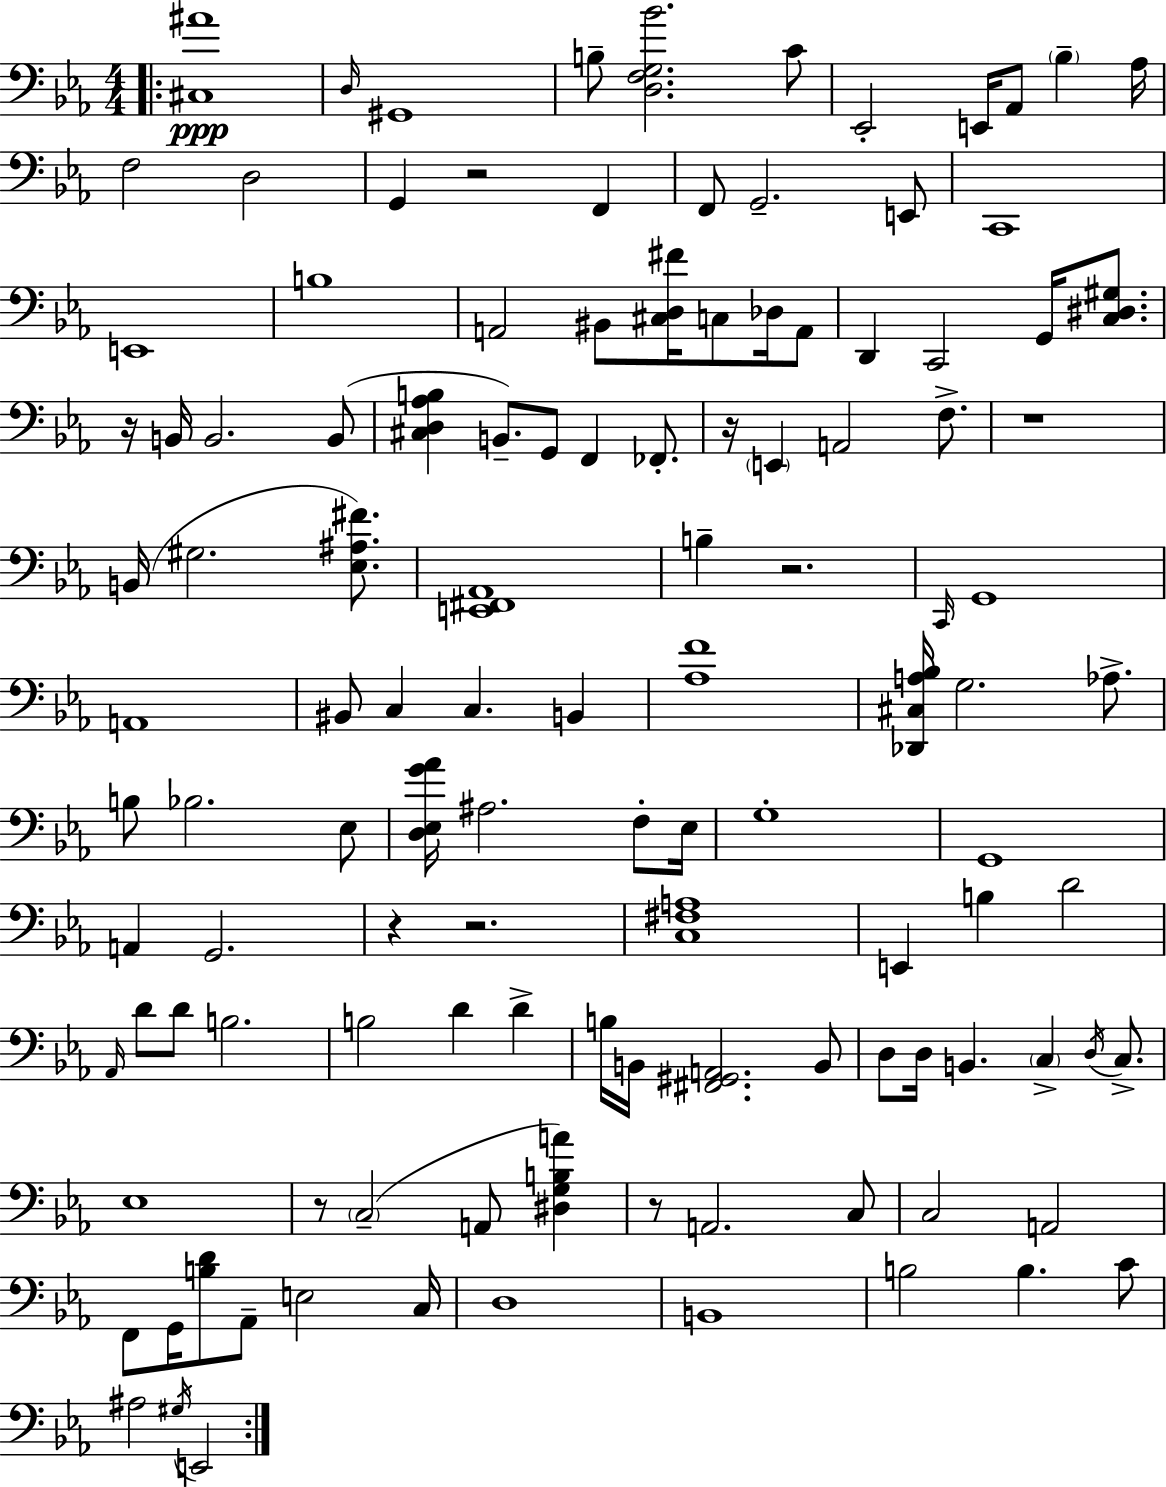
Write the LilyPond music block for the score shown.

{
  \clef bass
  \numericTimeSignature
  \time 4/4
  \key c \minor
  \repeat volta 2 { \bar ".|:" <cis ais'>1\ppp | \grace { d16 } gis,1 | b8-- <d f g bes'>2. c'8 | ees,2-. e,16 aes,8 \parenthesize bes4-- aes16 | \break f2 d2 | g,4 r2 f,4 | f,8 g,2.-- e,8 | c,1 | \break e,1 | b1 | a,2 bis,8 <cis d fis'>16 c8 des16 a,8 | d,4 c,2 g,16 <c dis gis>8. | \break r16 b,16 b,2. b,8( | <cis d aes b>4 b,8.--) g,8 f,4 fes,8.-. | r16 \parenthesize e,4 a,2 f8.-> | r1 | \break b,16( gis2. <ees ais fis'>8.) | <e, fis, aes,>1 | b4-- r2. | \grace { c,16 } g,1 | \break a,1 | bis,8 c4 c4. b,4 | <aes f'>1 | <des, cis a bes>16 g2. aes8.-> | \break b8 bes2. ees8 | <d ees g' aes'>16 ais2. f8-. ees16 | g1-. | g,1 | \break a,4 g,2. | r4 r2. | <c fis a>1 | e,4 b4 d'2 | \break \grace { aes,16 } d'8 d'8 b2. | b2 d'4 d'4-> | b16 b,16 <fis, gis, a,>2. b,8 | d8 d16 b,4. \parenthesize c4-> \acciaccatura { d16 } c8.-> | \break ees1 | r8 \parenthesize c2--( a,8 <dis g b a'>4) | r8 a,2. c8 | c2 a,2 | \break f,8 g,16 <b d'>8 aes,8-- e2 c16 | d1 | b,1 | b2 b4. c'8 | \break ais2 \acciaccatura { gis16 } e,2 | }
}